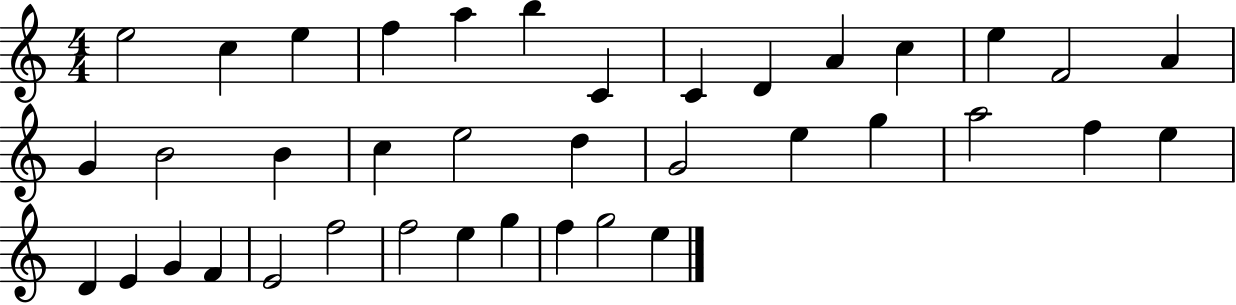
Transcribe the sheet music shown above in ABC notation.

X:1
T:
M:4/4
L:1/8
K:C
e4 c2 e2 | f2 a2 b2 C2 | C2 D2 A2 c2 | e2 F4 A2 |
G2 B4 B2 | c2 e4 d2 | G4 e2 g2 | a4 f2 e2 |
D2 E2 G2 F2 | E4 f4 | f4 e2 g2 | f2 g4 e2 |]